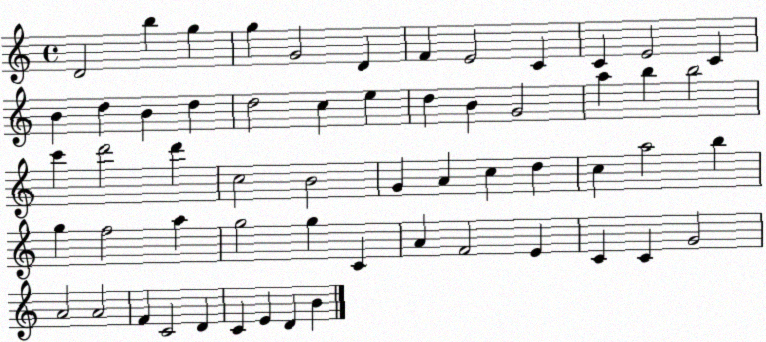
X:1
T:
M:C
L:1/8
K:C
D4 b2 g2 | g2 G4 D2 | F2 E4 C2 | C2 E4 C2 |
B2 d2 B2 d2 | d4 c2 e2 | d2 B2 G4 | a2 b2 b4 |
c'2 d'4 d'2 | c4 B4 | G2 A2 c2 d2 | c2 a4 b2 |
g2 f4 a2 | g4 g2 C2 | A2 F4 E2 | C2 C2 G4 |
A4 A4 | F2 C4 D2 | C2 E2 D2 B2 |]